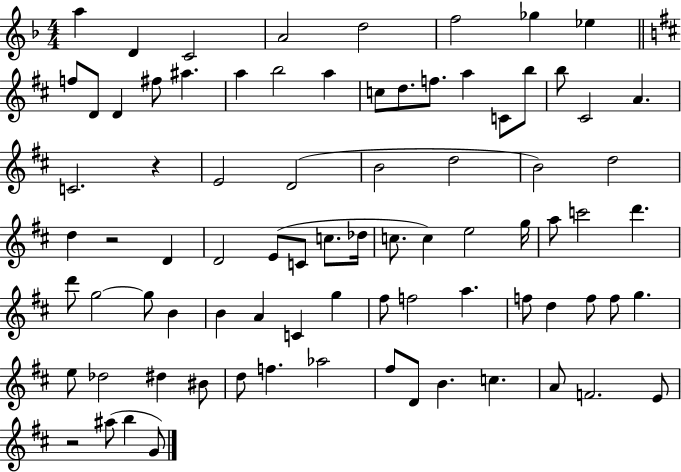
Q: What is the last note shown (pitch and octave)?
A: G4